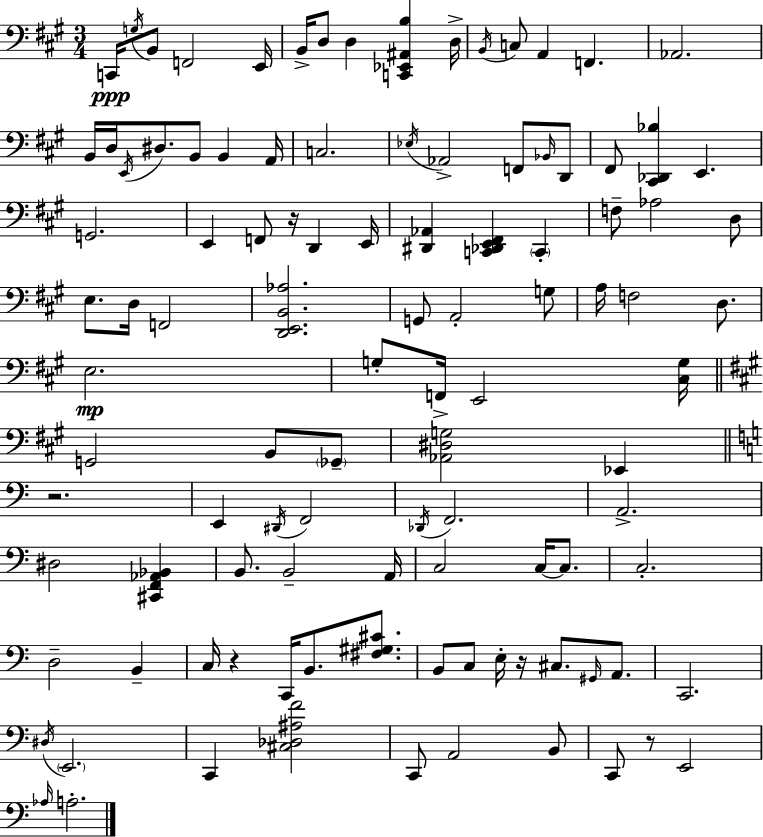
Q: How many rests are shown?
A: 5